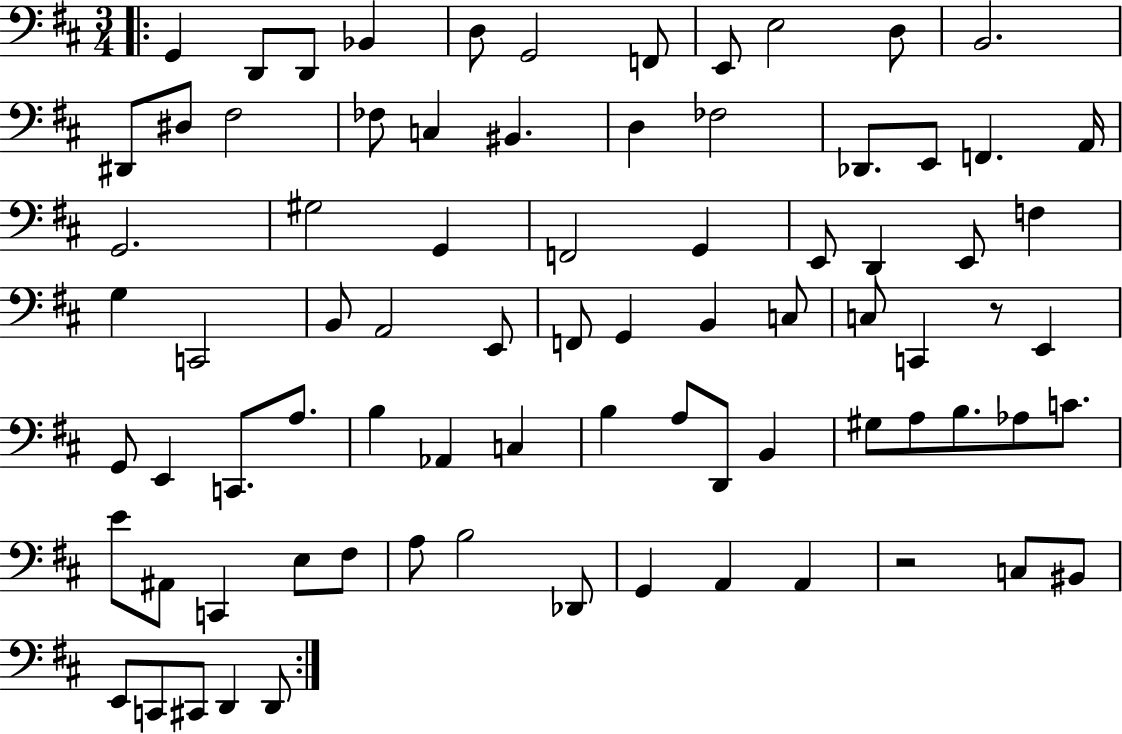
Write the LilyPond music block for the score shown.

{
  \clef bass
  \numericTimeSignature
  \time 3/4
  \key d \major
  \repeat volta 2 { \bar ".|:" g,4 d,8 d,8 bes,4 | d8 g,2 f,8 | e,8 e2 d8 | b,2. | \break dis,8 dis8 fis2 | fes8 c4 bis,4. | d4 fes2 | des,8. e,8 f,4. a,16 | \break g,2. | gis2 g,4 | f,2 g,4 | e,8 d,4 e,8 f4 | \break g4 c,2 | b,8 a,2 e,8 | f,8 g,4 b,4 c8 | c8 c,4 r8 e,4 | \break g,8 e,4 c,8. a8. | b4 aes,4 c4 | b4 a8 d,8 b,4 | gis8 a8 b8. aes8 c'8. | \break e'8 ais,8 c,4 e8 fis8 | a8 b2 des,8 | g,4 a,4 a,4 | r2 c8 bis,8 | \break e,8 c,8 cis,8 d,4 d,8 | }
}